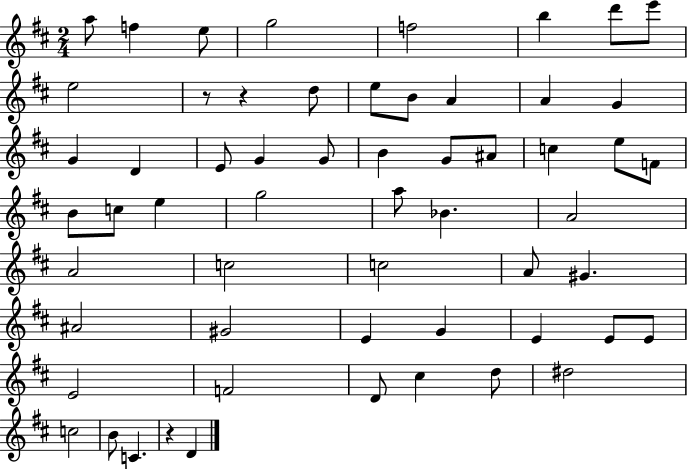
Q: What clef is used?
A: treble